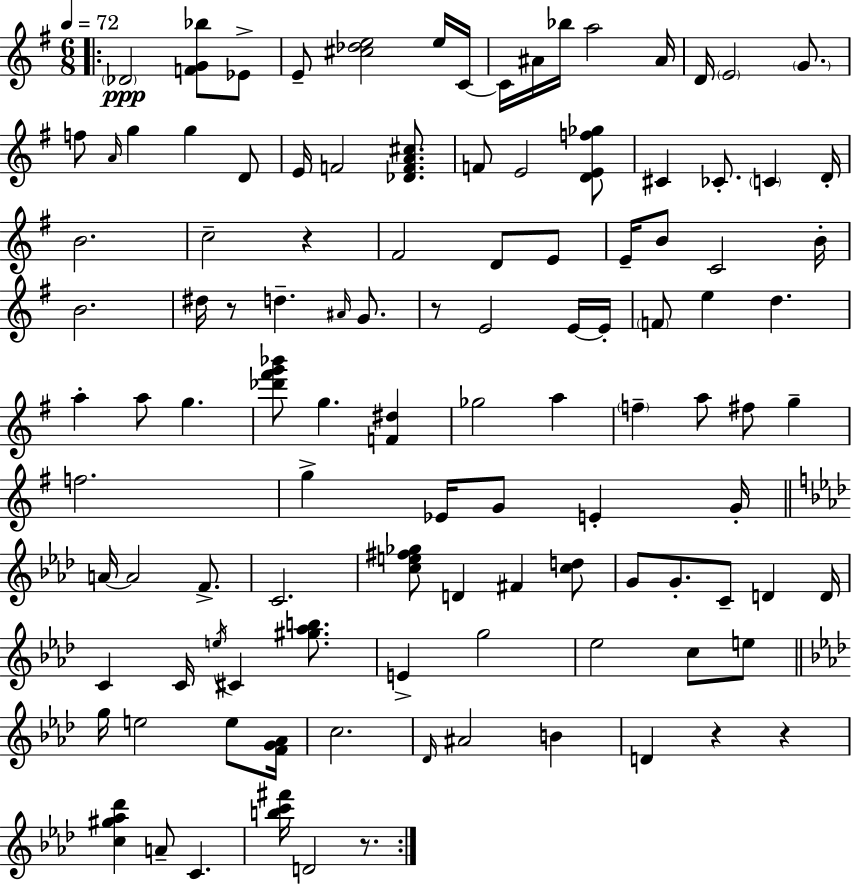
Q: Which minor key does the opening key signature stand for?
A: E minor